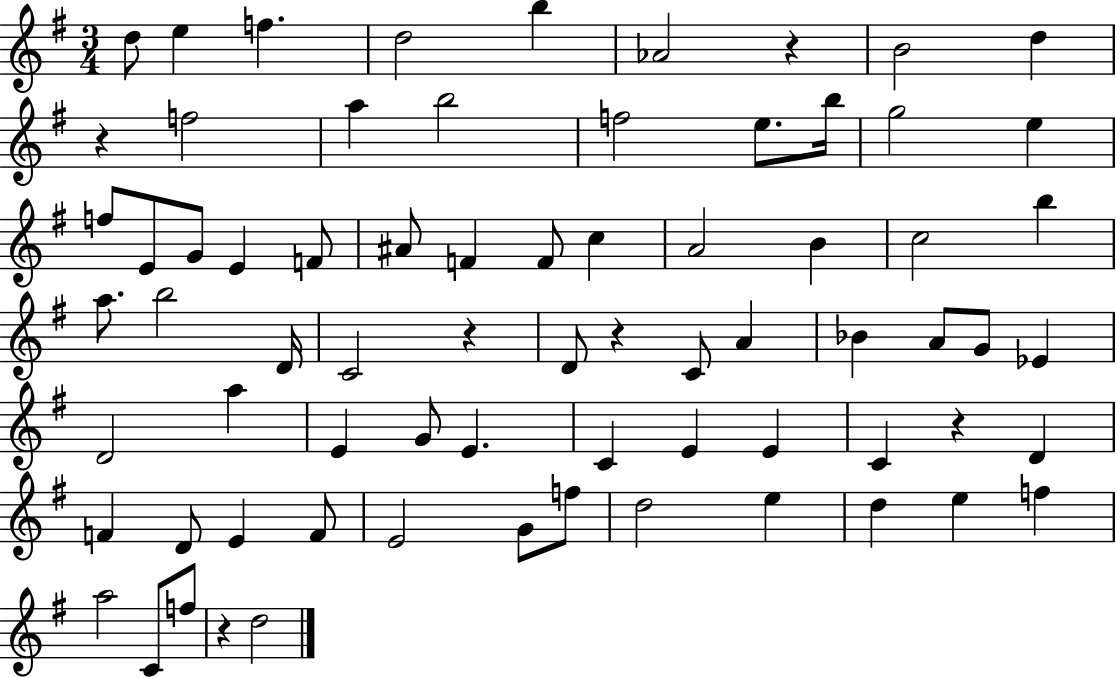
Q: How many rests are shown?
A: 6